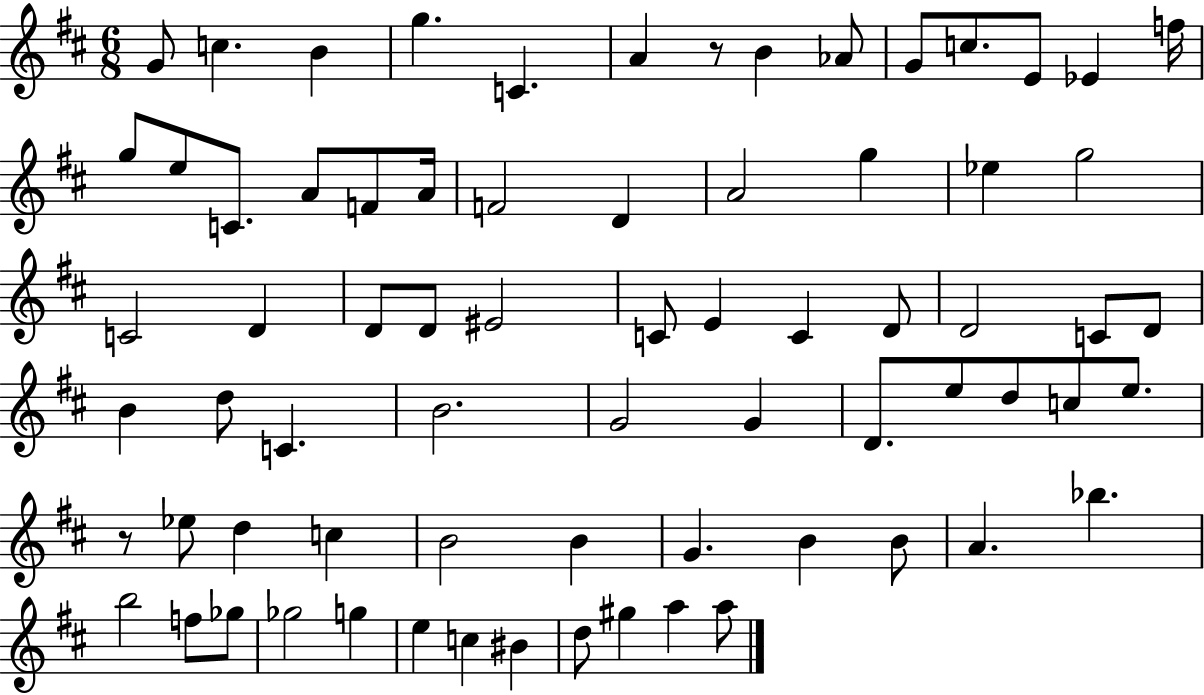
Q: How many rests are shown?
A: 2